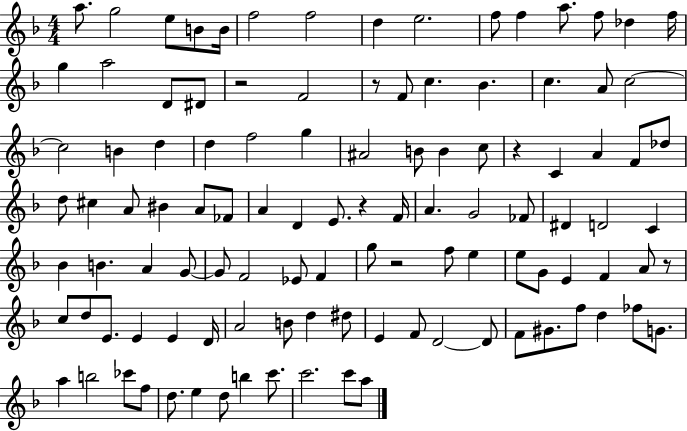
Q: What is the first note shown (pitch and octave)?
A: A5